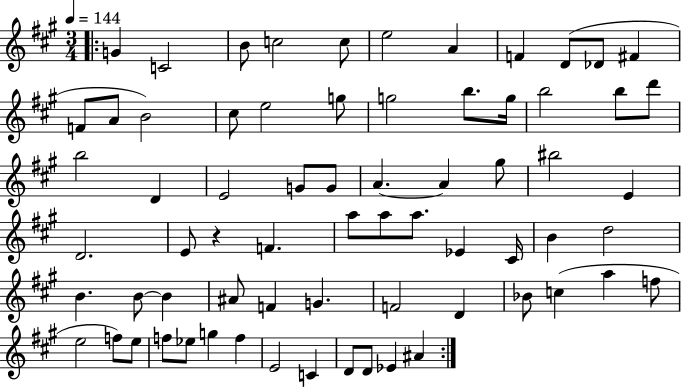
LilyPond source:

{
  \clef treble
  \numericTimeSignature
  \time 3/4
  \key a \major
  \tempo 4 = 144
  \repeat volta 2 { \bar ".|:" g'4 c'2 | b'8 c''2 c''8 | e''2 a'4 | f'4 d'8( des'8 fis'4 | \break f'8 a'8 b'2) | cis''8 e''2 g''8 | g''2 b''8. g''16 | b''2 b''8 d'''8 | \break b''2 d'4 | e'2 g'8 g'8 | a'4.~ a'4 gis''8 | bis''2 e'4 | \break d'2. | e'8 r4 f'4. | a''8 a''8 a''8. ees'4 cis'16 | b'4 d''2 | \break b'4. b'8~ b'4 | ais'8 f'4 g'4. | f'2 d'4 | bes'8 c''4( a''4 f''8 | \break e''2 f''8) e''8 | f''8 ees''8 g''4 f''4 | e'2 c'4 | d'8 d'8 ees'4 ais'4 | \break }
}